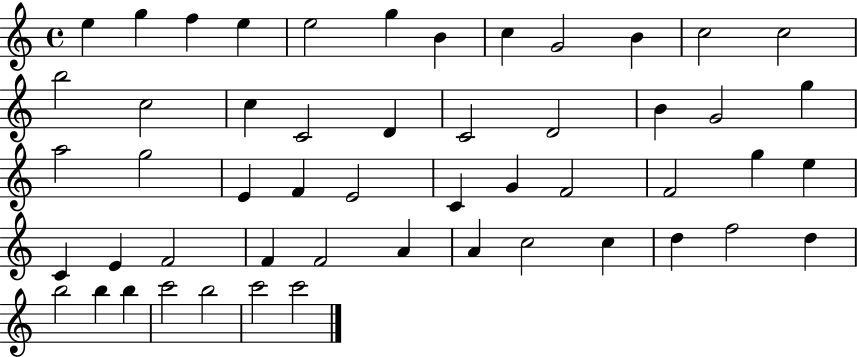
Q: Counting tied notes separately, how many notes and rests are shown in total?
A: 52